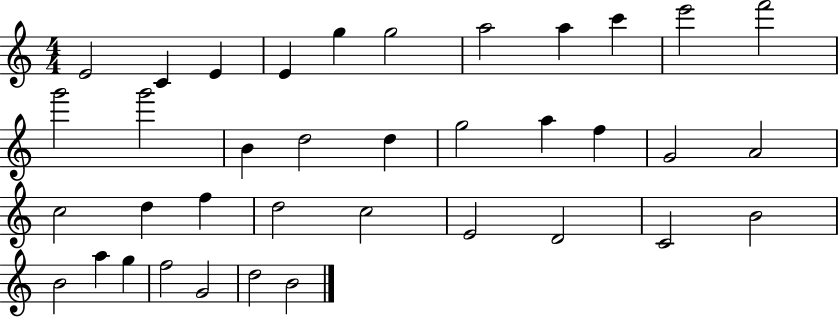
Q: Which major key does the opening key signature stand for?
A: C major